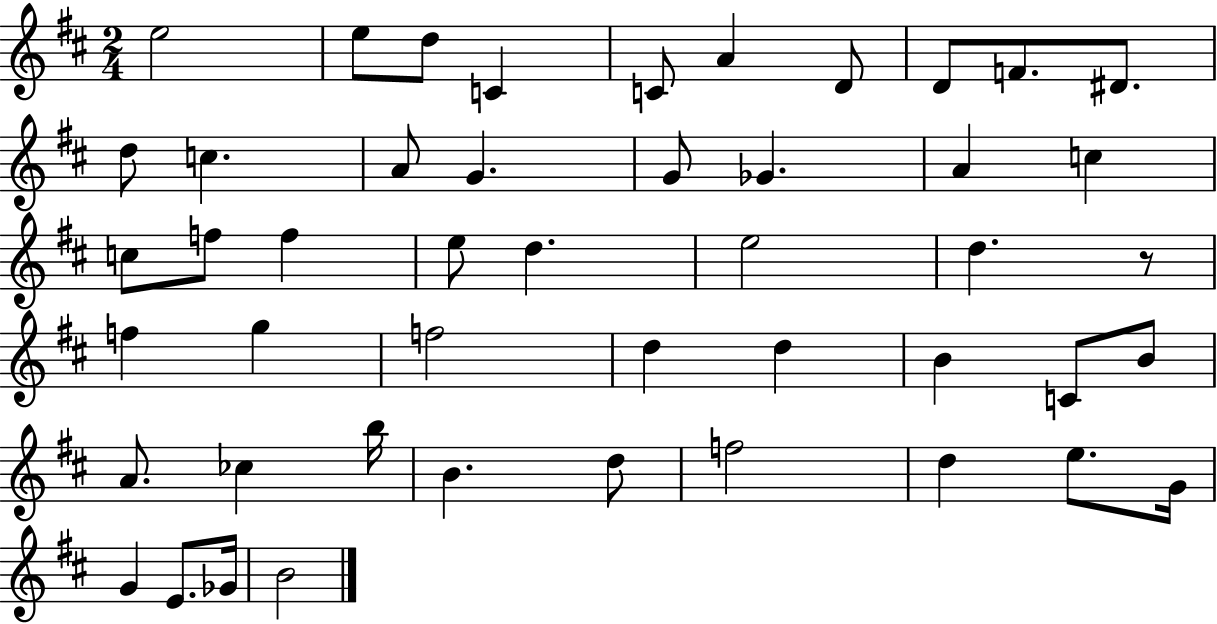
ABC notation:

X:1
T:
M:2/4
L:1/8
K:D
e4 | e d =C2 | =C A2 D | D =F3/2 ^D3/2 |
d =c3 | A G3 | G _G3 | A2 =c2 |
=c =f =f2 | e d3 | e4 | d3 z |
=f2 g2 | =f4 | d2 d2 | B2 =C B |
A3/2 _c2 b/2 | B3 d | =f4 | d2 e3/2 G/2 |
G2 E3/2 _G/2 | B4 |]